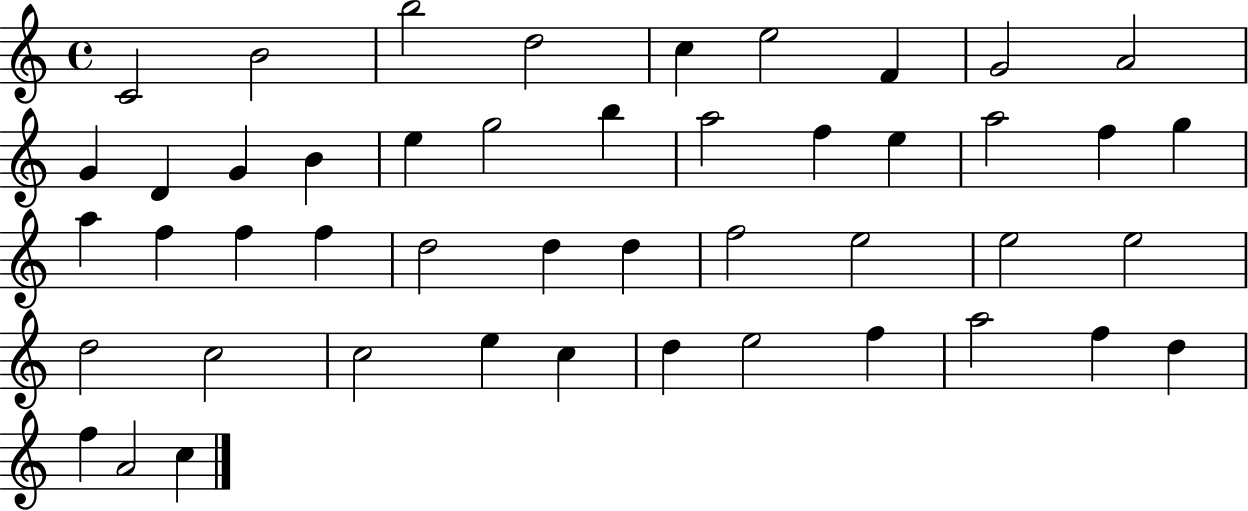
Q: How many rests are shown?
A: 0